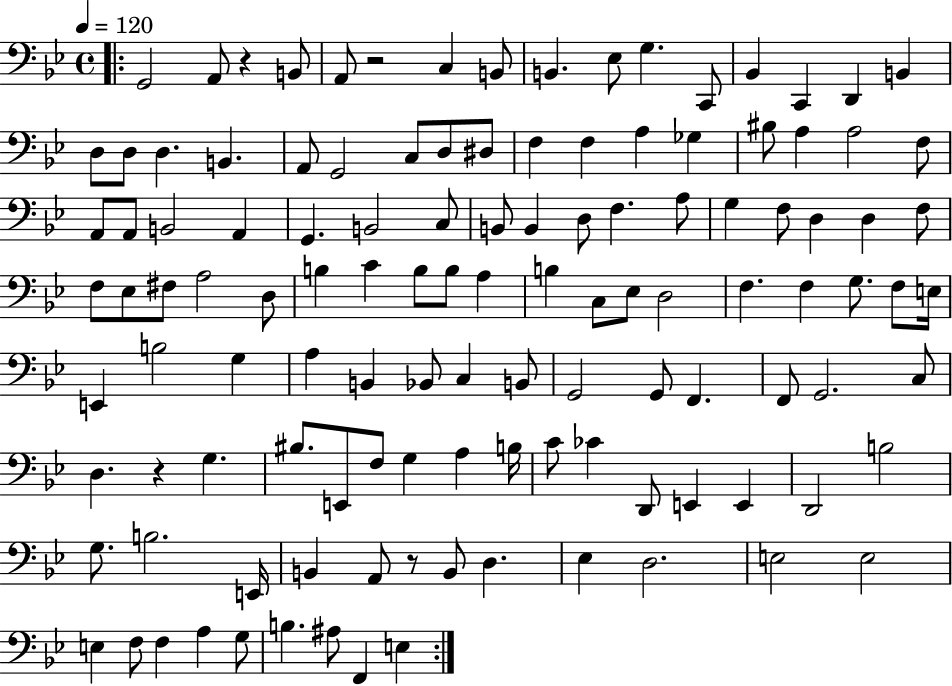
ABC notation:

X:1
T:
M:C
L:1/8
Q:1/4=120
K:Bb clef=bass
|: G,,4 A,, z2 =B,, | A,, z4 C,2 =B,, | =B,,3 E, G,3 C,, | B,,2 C,,2 D,,2 =B,,2 |
D, D, D,3 =B,,3 | A,, G,,4 C, D, ^D, | F,2 F,2 A,2 _G,2 | ^B, A,2 A,4 F, |
A,, A,, =B,,4 A,,2 | G,,3 =B,,4 C, | =B,, =B,,2 D, F,3 A, | G,2 F, D,2 D,2 F, |
F, E, ^F, A,4 D, | =B,2 C2 =B, =B, A,2 | =B,2 C, E, D,4 | F,3 F,2 G,3/2 F, =E,/2 |
=E,,2 =B,4 G,2 | A,2 =B,,2 _B,, C,2 =B,, | G,,4 G,, F,,3 | F,, G,,6 C, |
D,3 z2 G,3 | ^B,3/2 =E,, F, G,2 A,2 =B,/2 | C _C2 D,, =E,,2 =E,,2 | D,,4 =B,4 |
G,3/2 =B,6 =E,,/2 | =B,,2 A,, z =B,, D,3 | E,2 D,6 | =E,4 =E,4 |
=E,2 F, F,2 A,2 G, | =B,3 ^A, F,,2 =E,2 :|